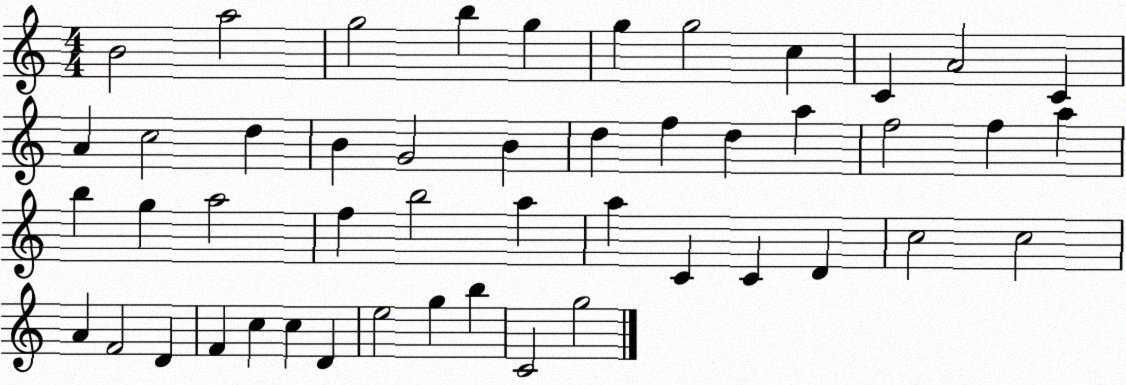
X:1
T:
M:4/4
L:1/8
K:C
B4 a4 | g4 b2 g2 | g2 g4 c2 | C2 A4 C2 |
A2 c4 d2 | B2 G4 B2 | d2 f2 d2 a2 | f4 f2 a2 |
b2 g2 a4 | f2 b4 a2 | a2 C2 C2 D2 | c4 c4 |
A2 F4 D2 | F2 c2 c2 D2 | e4 g2 b2 | C4 g4 |]